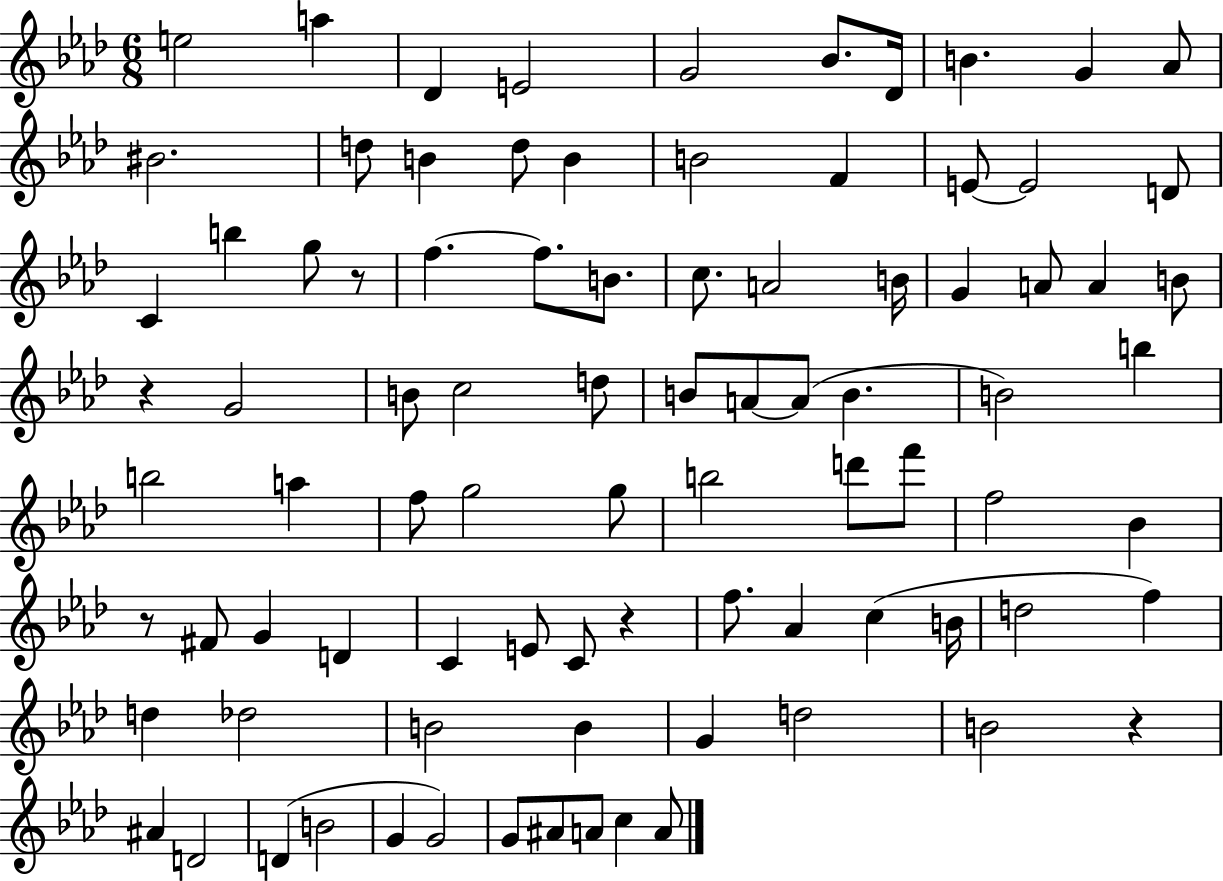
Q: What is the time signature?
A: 6/8